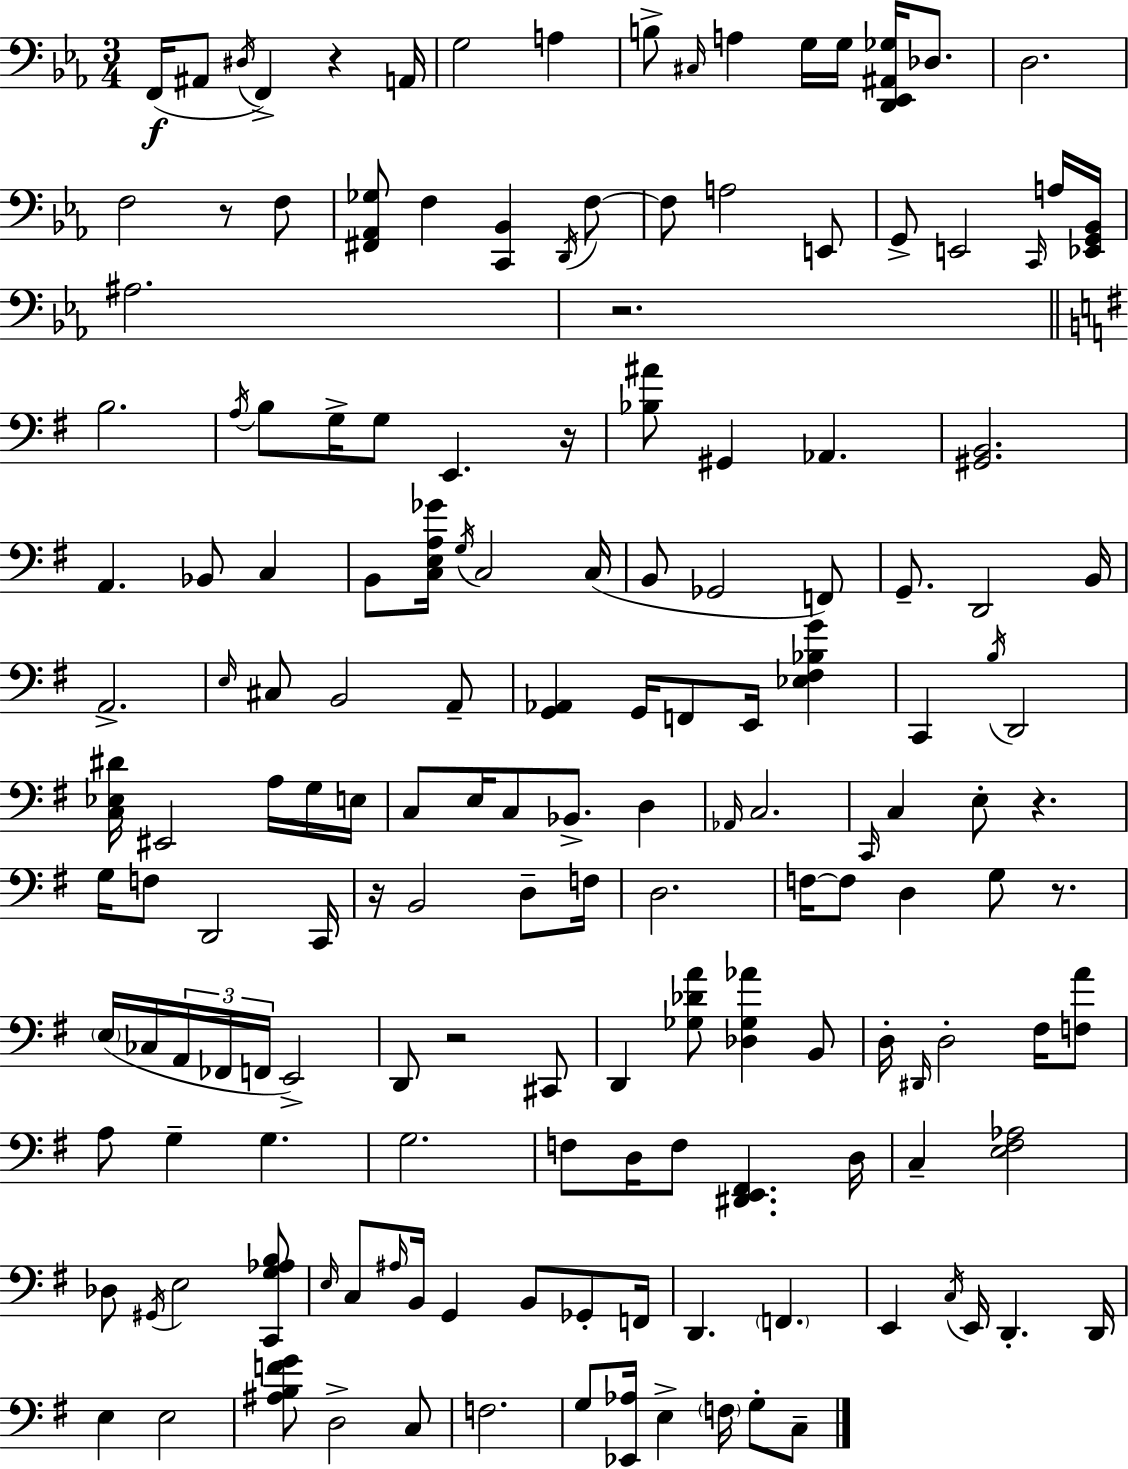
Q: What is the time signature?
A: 3/4